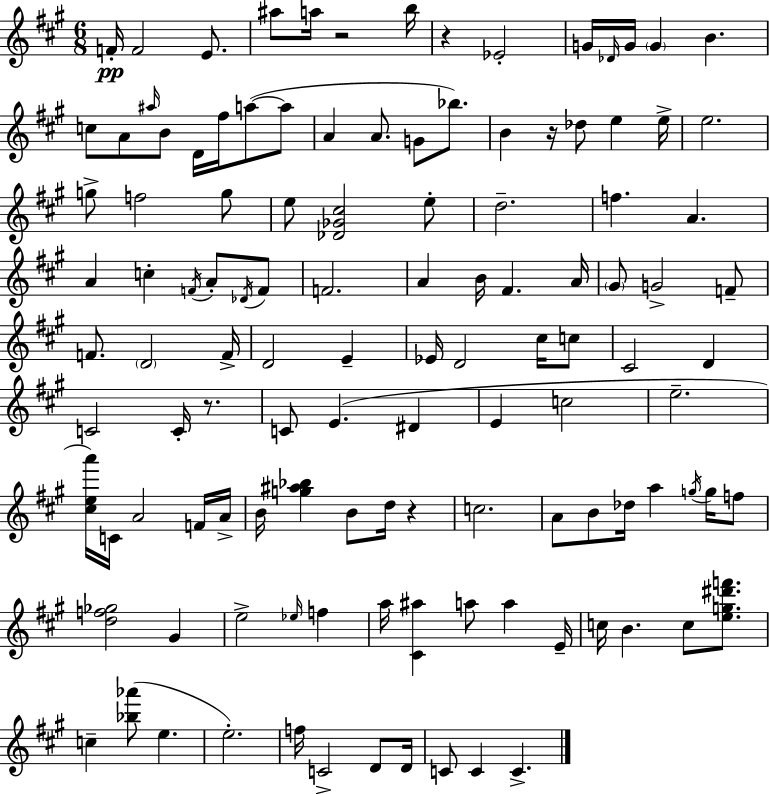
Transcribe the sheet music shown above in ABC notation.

X:1
T:
M:6/8
L:1/8
K:A
!pp!.=F/2 =F4 E3/2 | ^a =a/2 z4 b/2 | z2 ._E4 | =G/2 {_D/2} =G/2 =G2 B3 |
=c A {^a/2} B D/2 f/2 (=a- =a | A2 A3/2 =G _b3/2) | B2 z/2 _d e2 !accent!e/2 | e6 |
!accent!=g =f4 =g | e [_D_Gc]4 .e | !tenuto!d6 | =f3 A3 |
A2 .=c2 {/=F/2} .A {/_D/2} =F | =F6 | A2 B/2 F3 A/2 | G !accent!=G4 !tenuto!=F |
=F3/2 D4 !accent!=F/2 | D4 !tenuto!E2 | _E/2 D4 c/2 =c | C4 D2 |
=C4 .=C/2 z3/2 | =C (E3 ^D2 | E2 =c4 | !tenuto!e6 |
[cea']/2) =C/2 A4 =F/2 !accent!A/2 | B/2 [=g^a_b]2 =B d/2 z2 | =c6 | A B _d/2 a2 {/=g/2} =g/2 =f |
[d=f_g]4 ^G2 | !accent!e4 {_e/2} =f2 | a/2 [C^a]2 =a =a2 !tenuto!E/2 | =c/2 B3 =c [e=g^d'=f']3/2 |
!tenuto!=c2 ([_b_a'] e3 | .e6) | =f/2 !accent!=C4 D D/2 | =C =C2 !accent!=C3 |]